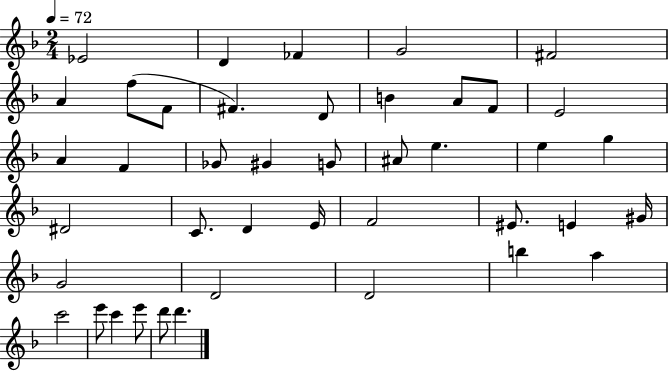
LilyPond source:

{
  \clef treble
  \numericTimeSignature
  \time 2/4
  \key f \major
  \tempo 4 = 72
  ees'2 | d'4 fes'4 | g'2 | fis'2 | \break a'4 f''8( f'8 | fis'4.) d'8 | b'4 a'8 f'8 | e'2 | \break a'4 f'4 | ges'8 gis'4 g'8 | ais'8 e''4. | e''4 g''4 | \break dis'2 | c'8. d'4 e'16 | f'2 | eis'8. e'4 gis'16 | \break g'2 | d'2 | d'2 | b''4 a''4 | \break c'''2 | e'''8 c'''4 e'''8 | d'''8 d'''4. | \bar "|."
}